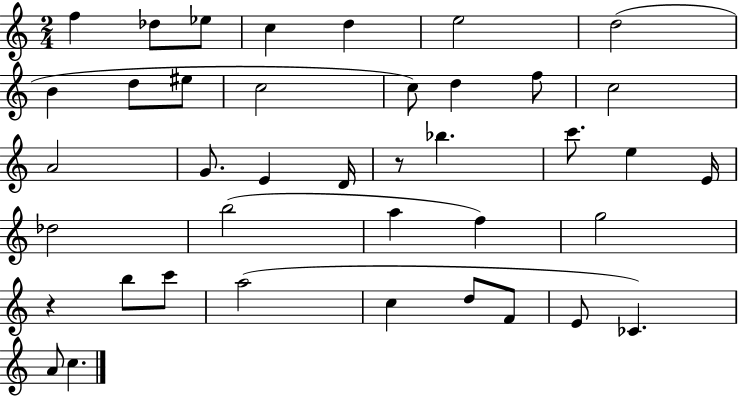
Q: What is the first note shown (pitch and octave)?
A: F5